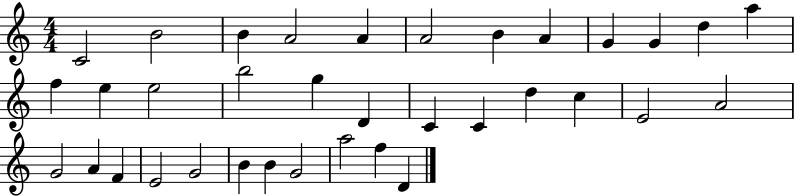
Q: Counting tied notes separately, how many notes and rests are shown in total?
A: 35